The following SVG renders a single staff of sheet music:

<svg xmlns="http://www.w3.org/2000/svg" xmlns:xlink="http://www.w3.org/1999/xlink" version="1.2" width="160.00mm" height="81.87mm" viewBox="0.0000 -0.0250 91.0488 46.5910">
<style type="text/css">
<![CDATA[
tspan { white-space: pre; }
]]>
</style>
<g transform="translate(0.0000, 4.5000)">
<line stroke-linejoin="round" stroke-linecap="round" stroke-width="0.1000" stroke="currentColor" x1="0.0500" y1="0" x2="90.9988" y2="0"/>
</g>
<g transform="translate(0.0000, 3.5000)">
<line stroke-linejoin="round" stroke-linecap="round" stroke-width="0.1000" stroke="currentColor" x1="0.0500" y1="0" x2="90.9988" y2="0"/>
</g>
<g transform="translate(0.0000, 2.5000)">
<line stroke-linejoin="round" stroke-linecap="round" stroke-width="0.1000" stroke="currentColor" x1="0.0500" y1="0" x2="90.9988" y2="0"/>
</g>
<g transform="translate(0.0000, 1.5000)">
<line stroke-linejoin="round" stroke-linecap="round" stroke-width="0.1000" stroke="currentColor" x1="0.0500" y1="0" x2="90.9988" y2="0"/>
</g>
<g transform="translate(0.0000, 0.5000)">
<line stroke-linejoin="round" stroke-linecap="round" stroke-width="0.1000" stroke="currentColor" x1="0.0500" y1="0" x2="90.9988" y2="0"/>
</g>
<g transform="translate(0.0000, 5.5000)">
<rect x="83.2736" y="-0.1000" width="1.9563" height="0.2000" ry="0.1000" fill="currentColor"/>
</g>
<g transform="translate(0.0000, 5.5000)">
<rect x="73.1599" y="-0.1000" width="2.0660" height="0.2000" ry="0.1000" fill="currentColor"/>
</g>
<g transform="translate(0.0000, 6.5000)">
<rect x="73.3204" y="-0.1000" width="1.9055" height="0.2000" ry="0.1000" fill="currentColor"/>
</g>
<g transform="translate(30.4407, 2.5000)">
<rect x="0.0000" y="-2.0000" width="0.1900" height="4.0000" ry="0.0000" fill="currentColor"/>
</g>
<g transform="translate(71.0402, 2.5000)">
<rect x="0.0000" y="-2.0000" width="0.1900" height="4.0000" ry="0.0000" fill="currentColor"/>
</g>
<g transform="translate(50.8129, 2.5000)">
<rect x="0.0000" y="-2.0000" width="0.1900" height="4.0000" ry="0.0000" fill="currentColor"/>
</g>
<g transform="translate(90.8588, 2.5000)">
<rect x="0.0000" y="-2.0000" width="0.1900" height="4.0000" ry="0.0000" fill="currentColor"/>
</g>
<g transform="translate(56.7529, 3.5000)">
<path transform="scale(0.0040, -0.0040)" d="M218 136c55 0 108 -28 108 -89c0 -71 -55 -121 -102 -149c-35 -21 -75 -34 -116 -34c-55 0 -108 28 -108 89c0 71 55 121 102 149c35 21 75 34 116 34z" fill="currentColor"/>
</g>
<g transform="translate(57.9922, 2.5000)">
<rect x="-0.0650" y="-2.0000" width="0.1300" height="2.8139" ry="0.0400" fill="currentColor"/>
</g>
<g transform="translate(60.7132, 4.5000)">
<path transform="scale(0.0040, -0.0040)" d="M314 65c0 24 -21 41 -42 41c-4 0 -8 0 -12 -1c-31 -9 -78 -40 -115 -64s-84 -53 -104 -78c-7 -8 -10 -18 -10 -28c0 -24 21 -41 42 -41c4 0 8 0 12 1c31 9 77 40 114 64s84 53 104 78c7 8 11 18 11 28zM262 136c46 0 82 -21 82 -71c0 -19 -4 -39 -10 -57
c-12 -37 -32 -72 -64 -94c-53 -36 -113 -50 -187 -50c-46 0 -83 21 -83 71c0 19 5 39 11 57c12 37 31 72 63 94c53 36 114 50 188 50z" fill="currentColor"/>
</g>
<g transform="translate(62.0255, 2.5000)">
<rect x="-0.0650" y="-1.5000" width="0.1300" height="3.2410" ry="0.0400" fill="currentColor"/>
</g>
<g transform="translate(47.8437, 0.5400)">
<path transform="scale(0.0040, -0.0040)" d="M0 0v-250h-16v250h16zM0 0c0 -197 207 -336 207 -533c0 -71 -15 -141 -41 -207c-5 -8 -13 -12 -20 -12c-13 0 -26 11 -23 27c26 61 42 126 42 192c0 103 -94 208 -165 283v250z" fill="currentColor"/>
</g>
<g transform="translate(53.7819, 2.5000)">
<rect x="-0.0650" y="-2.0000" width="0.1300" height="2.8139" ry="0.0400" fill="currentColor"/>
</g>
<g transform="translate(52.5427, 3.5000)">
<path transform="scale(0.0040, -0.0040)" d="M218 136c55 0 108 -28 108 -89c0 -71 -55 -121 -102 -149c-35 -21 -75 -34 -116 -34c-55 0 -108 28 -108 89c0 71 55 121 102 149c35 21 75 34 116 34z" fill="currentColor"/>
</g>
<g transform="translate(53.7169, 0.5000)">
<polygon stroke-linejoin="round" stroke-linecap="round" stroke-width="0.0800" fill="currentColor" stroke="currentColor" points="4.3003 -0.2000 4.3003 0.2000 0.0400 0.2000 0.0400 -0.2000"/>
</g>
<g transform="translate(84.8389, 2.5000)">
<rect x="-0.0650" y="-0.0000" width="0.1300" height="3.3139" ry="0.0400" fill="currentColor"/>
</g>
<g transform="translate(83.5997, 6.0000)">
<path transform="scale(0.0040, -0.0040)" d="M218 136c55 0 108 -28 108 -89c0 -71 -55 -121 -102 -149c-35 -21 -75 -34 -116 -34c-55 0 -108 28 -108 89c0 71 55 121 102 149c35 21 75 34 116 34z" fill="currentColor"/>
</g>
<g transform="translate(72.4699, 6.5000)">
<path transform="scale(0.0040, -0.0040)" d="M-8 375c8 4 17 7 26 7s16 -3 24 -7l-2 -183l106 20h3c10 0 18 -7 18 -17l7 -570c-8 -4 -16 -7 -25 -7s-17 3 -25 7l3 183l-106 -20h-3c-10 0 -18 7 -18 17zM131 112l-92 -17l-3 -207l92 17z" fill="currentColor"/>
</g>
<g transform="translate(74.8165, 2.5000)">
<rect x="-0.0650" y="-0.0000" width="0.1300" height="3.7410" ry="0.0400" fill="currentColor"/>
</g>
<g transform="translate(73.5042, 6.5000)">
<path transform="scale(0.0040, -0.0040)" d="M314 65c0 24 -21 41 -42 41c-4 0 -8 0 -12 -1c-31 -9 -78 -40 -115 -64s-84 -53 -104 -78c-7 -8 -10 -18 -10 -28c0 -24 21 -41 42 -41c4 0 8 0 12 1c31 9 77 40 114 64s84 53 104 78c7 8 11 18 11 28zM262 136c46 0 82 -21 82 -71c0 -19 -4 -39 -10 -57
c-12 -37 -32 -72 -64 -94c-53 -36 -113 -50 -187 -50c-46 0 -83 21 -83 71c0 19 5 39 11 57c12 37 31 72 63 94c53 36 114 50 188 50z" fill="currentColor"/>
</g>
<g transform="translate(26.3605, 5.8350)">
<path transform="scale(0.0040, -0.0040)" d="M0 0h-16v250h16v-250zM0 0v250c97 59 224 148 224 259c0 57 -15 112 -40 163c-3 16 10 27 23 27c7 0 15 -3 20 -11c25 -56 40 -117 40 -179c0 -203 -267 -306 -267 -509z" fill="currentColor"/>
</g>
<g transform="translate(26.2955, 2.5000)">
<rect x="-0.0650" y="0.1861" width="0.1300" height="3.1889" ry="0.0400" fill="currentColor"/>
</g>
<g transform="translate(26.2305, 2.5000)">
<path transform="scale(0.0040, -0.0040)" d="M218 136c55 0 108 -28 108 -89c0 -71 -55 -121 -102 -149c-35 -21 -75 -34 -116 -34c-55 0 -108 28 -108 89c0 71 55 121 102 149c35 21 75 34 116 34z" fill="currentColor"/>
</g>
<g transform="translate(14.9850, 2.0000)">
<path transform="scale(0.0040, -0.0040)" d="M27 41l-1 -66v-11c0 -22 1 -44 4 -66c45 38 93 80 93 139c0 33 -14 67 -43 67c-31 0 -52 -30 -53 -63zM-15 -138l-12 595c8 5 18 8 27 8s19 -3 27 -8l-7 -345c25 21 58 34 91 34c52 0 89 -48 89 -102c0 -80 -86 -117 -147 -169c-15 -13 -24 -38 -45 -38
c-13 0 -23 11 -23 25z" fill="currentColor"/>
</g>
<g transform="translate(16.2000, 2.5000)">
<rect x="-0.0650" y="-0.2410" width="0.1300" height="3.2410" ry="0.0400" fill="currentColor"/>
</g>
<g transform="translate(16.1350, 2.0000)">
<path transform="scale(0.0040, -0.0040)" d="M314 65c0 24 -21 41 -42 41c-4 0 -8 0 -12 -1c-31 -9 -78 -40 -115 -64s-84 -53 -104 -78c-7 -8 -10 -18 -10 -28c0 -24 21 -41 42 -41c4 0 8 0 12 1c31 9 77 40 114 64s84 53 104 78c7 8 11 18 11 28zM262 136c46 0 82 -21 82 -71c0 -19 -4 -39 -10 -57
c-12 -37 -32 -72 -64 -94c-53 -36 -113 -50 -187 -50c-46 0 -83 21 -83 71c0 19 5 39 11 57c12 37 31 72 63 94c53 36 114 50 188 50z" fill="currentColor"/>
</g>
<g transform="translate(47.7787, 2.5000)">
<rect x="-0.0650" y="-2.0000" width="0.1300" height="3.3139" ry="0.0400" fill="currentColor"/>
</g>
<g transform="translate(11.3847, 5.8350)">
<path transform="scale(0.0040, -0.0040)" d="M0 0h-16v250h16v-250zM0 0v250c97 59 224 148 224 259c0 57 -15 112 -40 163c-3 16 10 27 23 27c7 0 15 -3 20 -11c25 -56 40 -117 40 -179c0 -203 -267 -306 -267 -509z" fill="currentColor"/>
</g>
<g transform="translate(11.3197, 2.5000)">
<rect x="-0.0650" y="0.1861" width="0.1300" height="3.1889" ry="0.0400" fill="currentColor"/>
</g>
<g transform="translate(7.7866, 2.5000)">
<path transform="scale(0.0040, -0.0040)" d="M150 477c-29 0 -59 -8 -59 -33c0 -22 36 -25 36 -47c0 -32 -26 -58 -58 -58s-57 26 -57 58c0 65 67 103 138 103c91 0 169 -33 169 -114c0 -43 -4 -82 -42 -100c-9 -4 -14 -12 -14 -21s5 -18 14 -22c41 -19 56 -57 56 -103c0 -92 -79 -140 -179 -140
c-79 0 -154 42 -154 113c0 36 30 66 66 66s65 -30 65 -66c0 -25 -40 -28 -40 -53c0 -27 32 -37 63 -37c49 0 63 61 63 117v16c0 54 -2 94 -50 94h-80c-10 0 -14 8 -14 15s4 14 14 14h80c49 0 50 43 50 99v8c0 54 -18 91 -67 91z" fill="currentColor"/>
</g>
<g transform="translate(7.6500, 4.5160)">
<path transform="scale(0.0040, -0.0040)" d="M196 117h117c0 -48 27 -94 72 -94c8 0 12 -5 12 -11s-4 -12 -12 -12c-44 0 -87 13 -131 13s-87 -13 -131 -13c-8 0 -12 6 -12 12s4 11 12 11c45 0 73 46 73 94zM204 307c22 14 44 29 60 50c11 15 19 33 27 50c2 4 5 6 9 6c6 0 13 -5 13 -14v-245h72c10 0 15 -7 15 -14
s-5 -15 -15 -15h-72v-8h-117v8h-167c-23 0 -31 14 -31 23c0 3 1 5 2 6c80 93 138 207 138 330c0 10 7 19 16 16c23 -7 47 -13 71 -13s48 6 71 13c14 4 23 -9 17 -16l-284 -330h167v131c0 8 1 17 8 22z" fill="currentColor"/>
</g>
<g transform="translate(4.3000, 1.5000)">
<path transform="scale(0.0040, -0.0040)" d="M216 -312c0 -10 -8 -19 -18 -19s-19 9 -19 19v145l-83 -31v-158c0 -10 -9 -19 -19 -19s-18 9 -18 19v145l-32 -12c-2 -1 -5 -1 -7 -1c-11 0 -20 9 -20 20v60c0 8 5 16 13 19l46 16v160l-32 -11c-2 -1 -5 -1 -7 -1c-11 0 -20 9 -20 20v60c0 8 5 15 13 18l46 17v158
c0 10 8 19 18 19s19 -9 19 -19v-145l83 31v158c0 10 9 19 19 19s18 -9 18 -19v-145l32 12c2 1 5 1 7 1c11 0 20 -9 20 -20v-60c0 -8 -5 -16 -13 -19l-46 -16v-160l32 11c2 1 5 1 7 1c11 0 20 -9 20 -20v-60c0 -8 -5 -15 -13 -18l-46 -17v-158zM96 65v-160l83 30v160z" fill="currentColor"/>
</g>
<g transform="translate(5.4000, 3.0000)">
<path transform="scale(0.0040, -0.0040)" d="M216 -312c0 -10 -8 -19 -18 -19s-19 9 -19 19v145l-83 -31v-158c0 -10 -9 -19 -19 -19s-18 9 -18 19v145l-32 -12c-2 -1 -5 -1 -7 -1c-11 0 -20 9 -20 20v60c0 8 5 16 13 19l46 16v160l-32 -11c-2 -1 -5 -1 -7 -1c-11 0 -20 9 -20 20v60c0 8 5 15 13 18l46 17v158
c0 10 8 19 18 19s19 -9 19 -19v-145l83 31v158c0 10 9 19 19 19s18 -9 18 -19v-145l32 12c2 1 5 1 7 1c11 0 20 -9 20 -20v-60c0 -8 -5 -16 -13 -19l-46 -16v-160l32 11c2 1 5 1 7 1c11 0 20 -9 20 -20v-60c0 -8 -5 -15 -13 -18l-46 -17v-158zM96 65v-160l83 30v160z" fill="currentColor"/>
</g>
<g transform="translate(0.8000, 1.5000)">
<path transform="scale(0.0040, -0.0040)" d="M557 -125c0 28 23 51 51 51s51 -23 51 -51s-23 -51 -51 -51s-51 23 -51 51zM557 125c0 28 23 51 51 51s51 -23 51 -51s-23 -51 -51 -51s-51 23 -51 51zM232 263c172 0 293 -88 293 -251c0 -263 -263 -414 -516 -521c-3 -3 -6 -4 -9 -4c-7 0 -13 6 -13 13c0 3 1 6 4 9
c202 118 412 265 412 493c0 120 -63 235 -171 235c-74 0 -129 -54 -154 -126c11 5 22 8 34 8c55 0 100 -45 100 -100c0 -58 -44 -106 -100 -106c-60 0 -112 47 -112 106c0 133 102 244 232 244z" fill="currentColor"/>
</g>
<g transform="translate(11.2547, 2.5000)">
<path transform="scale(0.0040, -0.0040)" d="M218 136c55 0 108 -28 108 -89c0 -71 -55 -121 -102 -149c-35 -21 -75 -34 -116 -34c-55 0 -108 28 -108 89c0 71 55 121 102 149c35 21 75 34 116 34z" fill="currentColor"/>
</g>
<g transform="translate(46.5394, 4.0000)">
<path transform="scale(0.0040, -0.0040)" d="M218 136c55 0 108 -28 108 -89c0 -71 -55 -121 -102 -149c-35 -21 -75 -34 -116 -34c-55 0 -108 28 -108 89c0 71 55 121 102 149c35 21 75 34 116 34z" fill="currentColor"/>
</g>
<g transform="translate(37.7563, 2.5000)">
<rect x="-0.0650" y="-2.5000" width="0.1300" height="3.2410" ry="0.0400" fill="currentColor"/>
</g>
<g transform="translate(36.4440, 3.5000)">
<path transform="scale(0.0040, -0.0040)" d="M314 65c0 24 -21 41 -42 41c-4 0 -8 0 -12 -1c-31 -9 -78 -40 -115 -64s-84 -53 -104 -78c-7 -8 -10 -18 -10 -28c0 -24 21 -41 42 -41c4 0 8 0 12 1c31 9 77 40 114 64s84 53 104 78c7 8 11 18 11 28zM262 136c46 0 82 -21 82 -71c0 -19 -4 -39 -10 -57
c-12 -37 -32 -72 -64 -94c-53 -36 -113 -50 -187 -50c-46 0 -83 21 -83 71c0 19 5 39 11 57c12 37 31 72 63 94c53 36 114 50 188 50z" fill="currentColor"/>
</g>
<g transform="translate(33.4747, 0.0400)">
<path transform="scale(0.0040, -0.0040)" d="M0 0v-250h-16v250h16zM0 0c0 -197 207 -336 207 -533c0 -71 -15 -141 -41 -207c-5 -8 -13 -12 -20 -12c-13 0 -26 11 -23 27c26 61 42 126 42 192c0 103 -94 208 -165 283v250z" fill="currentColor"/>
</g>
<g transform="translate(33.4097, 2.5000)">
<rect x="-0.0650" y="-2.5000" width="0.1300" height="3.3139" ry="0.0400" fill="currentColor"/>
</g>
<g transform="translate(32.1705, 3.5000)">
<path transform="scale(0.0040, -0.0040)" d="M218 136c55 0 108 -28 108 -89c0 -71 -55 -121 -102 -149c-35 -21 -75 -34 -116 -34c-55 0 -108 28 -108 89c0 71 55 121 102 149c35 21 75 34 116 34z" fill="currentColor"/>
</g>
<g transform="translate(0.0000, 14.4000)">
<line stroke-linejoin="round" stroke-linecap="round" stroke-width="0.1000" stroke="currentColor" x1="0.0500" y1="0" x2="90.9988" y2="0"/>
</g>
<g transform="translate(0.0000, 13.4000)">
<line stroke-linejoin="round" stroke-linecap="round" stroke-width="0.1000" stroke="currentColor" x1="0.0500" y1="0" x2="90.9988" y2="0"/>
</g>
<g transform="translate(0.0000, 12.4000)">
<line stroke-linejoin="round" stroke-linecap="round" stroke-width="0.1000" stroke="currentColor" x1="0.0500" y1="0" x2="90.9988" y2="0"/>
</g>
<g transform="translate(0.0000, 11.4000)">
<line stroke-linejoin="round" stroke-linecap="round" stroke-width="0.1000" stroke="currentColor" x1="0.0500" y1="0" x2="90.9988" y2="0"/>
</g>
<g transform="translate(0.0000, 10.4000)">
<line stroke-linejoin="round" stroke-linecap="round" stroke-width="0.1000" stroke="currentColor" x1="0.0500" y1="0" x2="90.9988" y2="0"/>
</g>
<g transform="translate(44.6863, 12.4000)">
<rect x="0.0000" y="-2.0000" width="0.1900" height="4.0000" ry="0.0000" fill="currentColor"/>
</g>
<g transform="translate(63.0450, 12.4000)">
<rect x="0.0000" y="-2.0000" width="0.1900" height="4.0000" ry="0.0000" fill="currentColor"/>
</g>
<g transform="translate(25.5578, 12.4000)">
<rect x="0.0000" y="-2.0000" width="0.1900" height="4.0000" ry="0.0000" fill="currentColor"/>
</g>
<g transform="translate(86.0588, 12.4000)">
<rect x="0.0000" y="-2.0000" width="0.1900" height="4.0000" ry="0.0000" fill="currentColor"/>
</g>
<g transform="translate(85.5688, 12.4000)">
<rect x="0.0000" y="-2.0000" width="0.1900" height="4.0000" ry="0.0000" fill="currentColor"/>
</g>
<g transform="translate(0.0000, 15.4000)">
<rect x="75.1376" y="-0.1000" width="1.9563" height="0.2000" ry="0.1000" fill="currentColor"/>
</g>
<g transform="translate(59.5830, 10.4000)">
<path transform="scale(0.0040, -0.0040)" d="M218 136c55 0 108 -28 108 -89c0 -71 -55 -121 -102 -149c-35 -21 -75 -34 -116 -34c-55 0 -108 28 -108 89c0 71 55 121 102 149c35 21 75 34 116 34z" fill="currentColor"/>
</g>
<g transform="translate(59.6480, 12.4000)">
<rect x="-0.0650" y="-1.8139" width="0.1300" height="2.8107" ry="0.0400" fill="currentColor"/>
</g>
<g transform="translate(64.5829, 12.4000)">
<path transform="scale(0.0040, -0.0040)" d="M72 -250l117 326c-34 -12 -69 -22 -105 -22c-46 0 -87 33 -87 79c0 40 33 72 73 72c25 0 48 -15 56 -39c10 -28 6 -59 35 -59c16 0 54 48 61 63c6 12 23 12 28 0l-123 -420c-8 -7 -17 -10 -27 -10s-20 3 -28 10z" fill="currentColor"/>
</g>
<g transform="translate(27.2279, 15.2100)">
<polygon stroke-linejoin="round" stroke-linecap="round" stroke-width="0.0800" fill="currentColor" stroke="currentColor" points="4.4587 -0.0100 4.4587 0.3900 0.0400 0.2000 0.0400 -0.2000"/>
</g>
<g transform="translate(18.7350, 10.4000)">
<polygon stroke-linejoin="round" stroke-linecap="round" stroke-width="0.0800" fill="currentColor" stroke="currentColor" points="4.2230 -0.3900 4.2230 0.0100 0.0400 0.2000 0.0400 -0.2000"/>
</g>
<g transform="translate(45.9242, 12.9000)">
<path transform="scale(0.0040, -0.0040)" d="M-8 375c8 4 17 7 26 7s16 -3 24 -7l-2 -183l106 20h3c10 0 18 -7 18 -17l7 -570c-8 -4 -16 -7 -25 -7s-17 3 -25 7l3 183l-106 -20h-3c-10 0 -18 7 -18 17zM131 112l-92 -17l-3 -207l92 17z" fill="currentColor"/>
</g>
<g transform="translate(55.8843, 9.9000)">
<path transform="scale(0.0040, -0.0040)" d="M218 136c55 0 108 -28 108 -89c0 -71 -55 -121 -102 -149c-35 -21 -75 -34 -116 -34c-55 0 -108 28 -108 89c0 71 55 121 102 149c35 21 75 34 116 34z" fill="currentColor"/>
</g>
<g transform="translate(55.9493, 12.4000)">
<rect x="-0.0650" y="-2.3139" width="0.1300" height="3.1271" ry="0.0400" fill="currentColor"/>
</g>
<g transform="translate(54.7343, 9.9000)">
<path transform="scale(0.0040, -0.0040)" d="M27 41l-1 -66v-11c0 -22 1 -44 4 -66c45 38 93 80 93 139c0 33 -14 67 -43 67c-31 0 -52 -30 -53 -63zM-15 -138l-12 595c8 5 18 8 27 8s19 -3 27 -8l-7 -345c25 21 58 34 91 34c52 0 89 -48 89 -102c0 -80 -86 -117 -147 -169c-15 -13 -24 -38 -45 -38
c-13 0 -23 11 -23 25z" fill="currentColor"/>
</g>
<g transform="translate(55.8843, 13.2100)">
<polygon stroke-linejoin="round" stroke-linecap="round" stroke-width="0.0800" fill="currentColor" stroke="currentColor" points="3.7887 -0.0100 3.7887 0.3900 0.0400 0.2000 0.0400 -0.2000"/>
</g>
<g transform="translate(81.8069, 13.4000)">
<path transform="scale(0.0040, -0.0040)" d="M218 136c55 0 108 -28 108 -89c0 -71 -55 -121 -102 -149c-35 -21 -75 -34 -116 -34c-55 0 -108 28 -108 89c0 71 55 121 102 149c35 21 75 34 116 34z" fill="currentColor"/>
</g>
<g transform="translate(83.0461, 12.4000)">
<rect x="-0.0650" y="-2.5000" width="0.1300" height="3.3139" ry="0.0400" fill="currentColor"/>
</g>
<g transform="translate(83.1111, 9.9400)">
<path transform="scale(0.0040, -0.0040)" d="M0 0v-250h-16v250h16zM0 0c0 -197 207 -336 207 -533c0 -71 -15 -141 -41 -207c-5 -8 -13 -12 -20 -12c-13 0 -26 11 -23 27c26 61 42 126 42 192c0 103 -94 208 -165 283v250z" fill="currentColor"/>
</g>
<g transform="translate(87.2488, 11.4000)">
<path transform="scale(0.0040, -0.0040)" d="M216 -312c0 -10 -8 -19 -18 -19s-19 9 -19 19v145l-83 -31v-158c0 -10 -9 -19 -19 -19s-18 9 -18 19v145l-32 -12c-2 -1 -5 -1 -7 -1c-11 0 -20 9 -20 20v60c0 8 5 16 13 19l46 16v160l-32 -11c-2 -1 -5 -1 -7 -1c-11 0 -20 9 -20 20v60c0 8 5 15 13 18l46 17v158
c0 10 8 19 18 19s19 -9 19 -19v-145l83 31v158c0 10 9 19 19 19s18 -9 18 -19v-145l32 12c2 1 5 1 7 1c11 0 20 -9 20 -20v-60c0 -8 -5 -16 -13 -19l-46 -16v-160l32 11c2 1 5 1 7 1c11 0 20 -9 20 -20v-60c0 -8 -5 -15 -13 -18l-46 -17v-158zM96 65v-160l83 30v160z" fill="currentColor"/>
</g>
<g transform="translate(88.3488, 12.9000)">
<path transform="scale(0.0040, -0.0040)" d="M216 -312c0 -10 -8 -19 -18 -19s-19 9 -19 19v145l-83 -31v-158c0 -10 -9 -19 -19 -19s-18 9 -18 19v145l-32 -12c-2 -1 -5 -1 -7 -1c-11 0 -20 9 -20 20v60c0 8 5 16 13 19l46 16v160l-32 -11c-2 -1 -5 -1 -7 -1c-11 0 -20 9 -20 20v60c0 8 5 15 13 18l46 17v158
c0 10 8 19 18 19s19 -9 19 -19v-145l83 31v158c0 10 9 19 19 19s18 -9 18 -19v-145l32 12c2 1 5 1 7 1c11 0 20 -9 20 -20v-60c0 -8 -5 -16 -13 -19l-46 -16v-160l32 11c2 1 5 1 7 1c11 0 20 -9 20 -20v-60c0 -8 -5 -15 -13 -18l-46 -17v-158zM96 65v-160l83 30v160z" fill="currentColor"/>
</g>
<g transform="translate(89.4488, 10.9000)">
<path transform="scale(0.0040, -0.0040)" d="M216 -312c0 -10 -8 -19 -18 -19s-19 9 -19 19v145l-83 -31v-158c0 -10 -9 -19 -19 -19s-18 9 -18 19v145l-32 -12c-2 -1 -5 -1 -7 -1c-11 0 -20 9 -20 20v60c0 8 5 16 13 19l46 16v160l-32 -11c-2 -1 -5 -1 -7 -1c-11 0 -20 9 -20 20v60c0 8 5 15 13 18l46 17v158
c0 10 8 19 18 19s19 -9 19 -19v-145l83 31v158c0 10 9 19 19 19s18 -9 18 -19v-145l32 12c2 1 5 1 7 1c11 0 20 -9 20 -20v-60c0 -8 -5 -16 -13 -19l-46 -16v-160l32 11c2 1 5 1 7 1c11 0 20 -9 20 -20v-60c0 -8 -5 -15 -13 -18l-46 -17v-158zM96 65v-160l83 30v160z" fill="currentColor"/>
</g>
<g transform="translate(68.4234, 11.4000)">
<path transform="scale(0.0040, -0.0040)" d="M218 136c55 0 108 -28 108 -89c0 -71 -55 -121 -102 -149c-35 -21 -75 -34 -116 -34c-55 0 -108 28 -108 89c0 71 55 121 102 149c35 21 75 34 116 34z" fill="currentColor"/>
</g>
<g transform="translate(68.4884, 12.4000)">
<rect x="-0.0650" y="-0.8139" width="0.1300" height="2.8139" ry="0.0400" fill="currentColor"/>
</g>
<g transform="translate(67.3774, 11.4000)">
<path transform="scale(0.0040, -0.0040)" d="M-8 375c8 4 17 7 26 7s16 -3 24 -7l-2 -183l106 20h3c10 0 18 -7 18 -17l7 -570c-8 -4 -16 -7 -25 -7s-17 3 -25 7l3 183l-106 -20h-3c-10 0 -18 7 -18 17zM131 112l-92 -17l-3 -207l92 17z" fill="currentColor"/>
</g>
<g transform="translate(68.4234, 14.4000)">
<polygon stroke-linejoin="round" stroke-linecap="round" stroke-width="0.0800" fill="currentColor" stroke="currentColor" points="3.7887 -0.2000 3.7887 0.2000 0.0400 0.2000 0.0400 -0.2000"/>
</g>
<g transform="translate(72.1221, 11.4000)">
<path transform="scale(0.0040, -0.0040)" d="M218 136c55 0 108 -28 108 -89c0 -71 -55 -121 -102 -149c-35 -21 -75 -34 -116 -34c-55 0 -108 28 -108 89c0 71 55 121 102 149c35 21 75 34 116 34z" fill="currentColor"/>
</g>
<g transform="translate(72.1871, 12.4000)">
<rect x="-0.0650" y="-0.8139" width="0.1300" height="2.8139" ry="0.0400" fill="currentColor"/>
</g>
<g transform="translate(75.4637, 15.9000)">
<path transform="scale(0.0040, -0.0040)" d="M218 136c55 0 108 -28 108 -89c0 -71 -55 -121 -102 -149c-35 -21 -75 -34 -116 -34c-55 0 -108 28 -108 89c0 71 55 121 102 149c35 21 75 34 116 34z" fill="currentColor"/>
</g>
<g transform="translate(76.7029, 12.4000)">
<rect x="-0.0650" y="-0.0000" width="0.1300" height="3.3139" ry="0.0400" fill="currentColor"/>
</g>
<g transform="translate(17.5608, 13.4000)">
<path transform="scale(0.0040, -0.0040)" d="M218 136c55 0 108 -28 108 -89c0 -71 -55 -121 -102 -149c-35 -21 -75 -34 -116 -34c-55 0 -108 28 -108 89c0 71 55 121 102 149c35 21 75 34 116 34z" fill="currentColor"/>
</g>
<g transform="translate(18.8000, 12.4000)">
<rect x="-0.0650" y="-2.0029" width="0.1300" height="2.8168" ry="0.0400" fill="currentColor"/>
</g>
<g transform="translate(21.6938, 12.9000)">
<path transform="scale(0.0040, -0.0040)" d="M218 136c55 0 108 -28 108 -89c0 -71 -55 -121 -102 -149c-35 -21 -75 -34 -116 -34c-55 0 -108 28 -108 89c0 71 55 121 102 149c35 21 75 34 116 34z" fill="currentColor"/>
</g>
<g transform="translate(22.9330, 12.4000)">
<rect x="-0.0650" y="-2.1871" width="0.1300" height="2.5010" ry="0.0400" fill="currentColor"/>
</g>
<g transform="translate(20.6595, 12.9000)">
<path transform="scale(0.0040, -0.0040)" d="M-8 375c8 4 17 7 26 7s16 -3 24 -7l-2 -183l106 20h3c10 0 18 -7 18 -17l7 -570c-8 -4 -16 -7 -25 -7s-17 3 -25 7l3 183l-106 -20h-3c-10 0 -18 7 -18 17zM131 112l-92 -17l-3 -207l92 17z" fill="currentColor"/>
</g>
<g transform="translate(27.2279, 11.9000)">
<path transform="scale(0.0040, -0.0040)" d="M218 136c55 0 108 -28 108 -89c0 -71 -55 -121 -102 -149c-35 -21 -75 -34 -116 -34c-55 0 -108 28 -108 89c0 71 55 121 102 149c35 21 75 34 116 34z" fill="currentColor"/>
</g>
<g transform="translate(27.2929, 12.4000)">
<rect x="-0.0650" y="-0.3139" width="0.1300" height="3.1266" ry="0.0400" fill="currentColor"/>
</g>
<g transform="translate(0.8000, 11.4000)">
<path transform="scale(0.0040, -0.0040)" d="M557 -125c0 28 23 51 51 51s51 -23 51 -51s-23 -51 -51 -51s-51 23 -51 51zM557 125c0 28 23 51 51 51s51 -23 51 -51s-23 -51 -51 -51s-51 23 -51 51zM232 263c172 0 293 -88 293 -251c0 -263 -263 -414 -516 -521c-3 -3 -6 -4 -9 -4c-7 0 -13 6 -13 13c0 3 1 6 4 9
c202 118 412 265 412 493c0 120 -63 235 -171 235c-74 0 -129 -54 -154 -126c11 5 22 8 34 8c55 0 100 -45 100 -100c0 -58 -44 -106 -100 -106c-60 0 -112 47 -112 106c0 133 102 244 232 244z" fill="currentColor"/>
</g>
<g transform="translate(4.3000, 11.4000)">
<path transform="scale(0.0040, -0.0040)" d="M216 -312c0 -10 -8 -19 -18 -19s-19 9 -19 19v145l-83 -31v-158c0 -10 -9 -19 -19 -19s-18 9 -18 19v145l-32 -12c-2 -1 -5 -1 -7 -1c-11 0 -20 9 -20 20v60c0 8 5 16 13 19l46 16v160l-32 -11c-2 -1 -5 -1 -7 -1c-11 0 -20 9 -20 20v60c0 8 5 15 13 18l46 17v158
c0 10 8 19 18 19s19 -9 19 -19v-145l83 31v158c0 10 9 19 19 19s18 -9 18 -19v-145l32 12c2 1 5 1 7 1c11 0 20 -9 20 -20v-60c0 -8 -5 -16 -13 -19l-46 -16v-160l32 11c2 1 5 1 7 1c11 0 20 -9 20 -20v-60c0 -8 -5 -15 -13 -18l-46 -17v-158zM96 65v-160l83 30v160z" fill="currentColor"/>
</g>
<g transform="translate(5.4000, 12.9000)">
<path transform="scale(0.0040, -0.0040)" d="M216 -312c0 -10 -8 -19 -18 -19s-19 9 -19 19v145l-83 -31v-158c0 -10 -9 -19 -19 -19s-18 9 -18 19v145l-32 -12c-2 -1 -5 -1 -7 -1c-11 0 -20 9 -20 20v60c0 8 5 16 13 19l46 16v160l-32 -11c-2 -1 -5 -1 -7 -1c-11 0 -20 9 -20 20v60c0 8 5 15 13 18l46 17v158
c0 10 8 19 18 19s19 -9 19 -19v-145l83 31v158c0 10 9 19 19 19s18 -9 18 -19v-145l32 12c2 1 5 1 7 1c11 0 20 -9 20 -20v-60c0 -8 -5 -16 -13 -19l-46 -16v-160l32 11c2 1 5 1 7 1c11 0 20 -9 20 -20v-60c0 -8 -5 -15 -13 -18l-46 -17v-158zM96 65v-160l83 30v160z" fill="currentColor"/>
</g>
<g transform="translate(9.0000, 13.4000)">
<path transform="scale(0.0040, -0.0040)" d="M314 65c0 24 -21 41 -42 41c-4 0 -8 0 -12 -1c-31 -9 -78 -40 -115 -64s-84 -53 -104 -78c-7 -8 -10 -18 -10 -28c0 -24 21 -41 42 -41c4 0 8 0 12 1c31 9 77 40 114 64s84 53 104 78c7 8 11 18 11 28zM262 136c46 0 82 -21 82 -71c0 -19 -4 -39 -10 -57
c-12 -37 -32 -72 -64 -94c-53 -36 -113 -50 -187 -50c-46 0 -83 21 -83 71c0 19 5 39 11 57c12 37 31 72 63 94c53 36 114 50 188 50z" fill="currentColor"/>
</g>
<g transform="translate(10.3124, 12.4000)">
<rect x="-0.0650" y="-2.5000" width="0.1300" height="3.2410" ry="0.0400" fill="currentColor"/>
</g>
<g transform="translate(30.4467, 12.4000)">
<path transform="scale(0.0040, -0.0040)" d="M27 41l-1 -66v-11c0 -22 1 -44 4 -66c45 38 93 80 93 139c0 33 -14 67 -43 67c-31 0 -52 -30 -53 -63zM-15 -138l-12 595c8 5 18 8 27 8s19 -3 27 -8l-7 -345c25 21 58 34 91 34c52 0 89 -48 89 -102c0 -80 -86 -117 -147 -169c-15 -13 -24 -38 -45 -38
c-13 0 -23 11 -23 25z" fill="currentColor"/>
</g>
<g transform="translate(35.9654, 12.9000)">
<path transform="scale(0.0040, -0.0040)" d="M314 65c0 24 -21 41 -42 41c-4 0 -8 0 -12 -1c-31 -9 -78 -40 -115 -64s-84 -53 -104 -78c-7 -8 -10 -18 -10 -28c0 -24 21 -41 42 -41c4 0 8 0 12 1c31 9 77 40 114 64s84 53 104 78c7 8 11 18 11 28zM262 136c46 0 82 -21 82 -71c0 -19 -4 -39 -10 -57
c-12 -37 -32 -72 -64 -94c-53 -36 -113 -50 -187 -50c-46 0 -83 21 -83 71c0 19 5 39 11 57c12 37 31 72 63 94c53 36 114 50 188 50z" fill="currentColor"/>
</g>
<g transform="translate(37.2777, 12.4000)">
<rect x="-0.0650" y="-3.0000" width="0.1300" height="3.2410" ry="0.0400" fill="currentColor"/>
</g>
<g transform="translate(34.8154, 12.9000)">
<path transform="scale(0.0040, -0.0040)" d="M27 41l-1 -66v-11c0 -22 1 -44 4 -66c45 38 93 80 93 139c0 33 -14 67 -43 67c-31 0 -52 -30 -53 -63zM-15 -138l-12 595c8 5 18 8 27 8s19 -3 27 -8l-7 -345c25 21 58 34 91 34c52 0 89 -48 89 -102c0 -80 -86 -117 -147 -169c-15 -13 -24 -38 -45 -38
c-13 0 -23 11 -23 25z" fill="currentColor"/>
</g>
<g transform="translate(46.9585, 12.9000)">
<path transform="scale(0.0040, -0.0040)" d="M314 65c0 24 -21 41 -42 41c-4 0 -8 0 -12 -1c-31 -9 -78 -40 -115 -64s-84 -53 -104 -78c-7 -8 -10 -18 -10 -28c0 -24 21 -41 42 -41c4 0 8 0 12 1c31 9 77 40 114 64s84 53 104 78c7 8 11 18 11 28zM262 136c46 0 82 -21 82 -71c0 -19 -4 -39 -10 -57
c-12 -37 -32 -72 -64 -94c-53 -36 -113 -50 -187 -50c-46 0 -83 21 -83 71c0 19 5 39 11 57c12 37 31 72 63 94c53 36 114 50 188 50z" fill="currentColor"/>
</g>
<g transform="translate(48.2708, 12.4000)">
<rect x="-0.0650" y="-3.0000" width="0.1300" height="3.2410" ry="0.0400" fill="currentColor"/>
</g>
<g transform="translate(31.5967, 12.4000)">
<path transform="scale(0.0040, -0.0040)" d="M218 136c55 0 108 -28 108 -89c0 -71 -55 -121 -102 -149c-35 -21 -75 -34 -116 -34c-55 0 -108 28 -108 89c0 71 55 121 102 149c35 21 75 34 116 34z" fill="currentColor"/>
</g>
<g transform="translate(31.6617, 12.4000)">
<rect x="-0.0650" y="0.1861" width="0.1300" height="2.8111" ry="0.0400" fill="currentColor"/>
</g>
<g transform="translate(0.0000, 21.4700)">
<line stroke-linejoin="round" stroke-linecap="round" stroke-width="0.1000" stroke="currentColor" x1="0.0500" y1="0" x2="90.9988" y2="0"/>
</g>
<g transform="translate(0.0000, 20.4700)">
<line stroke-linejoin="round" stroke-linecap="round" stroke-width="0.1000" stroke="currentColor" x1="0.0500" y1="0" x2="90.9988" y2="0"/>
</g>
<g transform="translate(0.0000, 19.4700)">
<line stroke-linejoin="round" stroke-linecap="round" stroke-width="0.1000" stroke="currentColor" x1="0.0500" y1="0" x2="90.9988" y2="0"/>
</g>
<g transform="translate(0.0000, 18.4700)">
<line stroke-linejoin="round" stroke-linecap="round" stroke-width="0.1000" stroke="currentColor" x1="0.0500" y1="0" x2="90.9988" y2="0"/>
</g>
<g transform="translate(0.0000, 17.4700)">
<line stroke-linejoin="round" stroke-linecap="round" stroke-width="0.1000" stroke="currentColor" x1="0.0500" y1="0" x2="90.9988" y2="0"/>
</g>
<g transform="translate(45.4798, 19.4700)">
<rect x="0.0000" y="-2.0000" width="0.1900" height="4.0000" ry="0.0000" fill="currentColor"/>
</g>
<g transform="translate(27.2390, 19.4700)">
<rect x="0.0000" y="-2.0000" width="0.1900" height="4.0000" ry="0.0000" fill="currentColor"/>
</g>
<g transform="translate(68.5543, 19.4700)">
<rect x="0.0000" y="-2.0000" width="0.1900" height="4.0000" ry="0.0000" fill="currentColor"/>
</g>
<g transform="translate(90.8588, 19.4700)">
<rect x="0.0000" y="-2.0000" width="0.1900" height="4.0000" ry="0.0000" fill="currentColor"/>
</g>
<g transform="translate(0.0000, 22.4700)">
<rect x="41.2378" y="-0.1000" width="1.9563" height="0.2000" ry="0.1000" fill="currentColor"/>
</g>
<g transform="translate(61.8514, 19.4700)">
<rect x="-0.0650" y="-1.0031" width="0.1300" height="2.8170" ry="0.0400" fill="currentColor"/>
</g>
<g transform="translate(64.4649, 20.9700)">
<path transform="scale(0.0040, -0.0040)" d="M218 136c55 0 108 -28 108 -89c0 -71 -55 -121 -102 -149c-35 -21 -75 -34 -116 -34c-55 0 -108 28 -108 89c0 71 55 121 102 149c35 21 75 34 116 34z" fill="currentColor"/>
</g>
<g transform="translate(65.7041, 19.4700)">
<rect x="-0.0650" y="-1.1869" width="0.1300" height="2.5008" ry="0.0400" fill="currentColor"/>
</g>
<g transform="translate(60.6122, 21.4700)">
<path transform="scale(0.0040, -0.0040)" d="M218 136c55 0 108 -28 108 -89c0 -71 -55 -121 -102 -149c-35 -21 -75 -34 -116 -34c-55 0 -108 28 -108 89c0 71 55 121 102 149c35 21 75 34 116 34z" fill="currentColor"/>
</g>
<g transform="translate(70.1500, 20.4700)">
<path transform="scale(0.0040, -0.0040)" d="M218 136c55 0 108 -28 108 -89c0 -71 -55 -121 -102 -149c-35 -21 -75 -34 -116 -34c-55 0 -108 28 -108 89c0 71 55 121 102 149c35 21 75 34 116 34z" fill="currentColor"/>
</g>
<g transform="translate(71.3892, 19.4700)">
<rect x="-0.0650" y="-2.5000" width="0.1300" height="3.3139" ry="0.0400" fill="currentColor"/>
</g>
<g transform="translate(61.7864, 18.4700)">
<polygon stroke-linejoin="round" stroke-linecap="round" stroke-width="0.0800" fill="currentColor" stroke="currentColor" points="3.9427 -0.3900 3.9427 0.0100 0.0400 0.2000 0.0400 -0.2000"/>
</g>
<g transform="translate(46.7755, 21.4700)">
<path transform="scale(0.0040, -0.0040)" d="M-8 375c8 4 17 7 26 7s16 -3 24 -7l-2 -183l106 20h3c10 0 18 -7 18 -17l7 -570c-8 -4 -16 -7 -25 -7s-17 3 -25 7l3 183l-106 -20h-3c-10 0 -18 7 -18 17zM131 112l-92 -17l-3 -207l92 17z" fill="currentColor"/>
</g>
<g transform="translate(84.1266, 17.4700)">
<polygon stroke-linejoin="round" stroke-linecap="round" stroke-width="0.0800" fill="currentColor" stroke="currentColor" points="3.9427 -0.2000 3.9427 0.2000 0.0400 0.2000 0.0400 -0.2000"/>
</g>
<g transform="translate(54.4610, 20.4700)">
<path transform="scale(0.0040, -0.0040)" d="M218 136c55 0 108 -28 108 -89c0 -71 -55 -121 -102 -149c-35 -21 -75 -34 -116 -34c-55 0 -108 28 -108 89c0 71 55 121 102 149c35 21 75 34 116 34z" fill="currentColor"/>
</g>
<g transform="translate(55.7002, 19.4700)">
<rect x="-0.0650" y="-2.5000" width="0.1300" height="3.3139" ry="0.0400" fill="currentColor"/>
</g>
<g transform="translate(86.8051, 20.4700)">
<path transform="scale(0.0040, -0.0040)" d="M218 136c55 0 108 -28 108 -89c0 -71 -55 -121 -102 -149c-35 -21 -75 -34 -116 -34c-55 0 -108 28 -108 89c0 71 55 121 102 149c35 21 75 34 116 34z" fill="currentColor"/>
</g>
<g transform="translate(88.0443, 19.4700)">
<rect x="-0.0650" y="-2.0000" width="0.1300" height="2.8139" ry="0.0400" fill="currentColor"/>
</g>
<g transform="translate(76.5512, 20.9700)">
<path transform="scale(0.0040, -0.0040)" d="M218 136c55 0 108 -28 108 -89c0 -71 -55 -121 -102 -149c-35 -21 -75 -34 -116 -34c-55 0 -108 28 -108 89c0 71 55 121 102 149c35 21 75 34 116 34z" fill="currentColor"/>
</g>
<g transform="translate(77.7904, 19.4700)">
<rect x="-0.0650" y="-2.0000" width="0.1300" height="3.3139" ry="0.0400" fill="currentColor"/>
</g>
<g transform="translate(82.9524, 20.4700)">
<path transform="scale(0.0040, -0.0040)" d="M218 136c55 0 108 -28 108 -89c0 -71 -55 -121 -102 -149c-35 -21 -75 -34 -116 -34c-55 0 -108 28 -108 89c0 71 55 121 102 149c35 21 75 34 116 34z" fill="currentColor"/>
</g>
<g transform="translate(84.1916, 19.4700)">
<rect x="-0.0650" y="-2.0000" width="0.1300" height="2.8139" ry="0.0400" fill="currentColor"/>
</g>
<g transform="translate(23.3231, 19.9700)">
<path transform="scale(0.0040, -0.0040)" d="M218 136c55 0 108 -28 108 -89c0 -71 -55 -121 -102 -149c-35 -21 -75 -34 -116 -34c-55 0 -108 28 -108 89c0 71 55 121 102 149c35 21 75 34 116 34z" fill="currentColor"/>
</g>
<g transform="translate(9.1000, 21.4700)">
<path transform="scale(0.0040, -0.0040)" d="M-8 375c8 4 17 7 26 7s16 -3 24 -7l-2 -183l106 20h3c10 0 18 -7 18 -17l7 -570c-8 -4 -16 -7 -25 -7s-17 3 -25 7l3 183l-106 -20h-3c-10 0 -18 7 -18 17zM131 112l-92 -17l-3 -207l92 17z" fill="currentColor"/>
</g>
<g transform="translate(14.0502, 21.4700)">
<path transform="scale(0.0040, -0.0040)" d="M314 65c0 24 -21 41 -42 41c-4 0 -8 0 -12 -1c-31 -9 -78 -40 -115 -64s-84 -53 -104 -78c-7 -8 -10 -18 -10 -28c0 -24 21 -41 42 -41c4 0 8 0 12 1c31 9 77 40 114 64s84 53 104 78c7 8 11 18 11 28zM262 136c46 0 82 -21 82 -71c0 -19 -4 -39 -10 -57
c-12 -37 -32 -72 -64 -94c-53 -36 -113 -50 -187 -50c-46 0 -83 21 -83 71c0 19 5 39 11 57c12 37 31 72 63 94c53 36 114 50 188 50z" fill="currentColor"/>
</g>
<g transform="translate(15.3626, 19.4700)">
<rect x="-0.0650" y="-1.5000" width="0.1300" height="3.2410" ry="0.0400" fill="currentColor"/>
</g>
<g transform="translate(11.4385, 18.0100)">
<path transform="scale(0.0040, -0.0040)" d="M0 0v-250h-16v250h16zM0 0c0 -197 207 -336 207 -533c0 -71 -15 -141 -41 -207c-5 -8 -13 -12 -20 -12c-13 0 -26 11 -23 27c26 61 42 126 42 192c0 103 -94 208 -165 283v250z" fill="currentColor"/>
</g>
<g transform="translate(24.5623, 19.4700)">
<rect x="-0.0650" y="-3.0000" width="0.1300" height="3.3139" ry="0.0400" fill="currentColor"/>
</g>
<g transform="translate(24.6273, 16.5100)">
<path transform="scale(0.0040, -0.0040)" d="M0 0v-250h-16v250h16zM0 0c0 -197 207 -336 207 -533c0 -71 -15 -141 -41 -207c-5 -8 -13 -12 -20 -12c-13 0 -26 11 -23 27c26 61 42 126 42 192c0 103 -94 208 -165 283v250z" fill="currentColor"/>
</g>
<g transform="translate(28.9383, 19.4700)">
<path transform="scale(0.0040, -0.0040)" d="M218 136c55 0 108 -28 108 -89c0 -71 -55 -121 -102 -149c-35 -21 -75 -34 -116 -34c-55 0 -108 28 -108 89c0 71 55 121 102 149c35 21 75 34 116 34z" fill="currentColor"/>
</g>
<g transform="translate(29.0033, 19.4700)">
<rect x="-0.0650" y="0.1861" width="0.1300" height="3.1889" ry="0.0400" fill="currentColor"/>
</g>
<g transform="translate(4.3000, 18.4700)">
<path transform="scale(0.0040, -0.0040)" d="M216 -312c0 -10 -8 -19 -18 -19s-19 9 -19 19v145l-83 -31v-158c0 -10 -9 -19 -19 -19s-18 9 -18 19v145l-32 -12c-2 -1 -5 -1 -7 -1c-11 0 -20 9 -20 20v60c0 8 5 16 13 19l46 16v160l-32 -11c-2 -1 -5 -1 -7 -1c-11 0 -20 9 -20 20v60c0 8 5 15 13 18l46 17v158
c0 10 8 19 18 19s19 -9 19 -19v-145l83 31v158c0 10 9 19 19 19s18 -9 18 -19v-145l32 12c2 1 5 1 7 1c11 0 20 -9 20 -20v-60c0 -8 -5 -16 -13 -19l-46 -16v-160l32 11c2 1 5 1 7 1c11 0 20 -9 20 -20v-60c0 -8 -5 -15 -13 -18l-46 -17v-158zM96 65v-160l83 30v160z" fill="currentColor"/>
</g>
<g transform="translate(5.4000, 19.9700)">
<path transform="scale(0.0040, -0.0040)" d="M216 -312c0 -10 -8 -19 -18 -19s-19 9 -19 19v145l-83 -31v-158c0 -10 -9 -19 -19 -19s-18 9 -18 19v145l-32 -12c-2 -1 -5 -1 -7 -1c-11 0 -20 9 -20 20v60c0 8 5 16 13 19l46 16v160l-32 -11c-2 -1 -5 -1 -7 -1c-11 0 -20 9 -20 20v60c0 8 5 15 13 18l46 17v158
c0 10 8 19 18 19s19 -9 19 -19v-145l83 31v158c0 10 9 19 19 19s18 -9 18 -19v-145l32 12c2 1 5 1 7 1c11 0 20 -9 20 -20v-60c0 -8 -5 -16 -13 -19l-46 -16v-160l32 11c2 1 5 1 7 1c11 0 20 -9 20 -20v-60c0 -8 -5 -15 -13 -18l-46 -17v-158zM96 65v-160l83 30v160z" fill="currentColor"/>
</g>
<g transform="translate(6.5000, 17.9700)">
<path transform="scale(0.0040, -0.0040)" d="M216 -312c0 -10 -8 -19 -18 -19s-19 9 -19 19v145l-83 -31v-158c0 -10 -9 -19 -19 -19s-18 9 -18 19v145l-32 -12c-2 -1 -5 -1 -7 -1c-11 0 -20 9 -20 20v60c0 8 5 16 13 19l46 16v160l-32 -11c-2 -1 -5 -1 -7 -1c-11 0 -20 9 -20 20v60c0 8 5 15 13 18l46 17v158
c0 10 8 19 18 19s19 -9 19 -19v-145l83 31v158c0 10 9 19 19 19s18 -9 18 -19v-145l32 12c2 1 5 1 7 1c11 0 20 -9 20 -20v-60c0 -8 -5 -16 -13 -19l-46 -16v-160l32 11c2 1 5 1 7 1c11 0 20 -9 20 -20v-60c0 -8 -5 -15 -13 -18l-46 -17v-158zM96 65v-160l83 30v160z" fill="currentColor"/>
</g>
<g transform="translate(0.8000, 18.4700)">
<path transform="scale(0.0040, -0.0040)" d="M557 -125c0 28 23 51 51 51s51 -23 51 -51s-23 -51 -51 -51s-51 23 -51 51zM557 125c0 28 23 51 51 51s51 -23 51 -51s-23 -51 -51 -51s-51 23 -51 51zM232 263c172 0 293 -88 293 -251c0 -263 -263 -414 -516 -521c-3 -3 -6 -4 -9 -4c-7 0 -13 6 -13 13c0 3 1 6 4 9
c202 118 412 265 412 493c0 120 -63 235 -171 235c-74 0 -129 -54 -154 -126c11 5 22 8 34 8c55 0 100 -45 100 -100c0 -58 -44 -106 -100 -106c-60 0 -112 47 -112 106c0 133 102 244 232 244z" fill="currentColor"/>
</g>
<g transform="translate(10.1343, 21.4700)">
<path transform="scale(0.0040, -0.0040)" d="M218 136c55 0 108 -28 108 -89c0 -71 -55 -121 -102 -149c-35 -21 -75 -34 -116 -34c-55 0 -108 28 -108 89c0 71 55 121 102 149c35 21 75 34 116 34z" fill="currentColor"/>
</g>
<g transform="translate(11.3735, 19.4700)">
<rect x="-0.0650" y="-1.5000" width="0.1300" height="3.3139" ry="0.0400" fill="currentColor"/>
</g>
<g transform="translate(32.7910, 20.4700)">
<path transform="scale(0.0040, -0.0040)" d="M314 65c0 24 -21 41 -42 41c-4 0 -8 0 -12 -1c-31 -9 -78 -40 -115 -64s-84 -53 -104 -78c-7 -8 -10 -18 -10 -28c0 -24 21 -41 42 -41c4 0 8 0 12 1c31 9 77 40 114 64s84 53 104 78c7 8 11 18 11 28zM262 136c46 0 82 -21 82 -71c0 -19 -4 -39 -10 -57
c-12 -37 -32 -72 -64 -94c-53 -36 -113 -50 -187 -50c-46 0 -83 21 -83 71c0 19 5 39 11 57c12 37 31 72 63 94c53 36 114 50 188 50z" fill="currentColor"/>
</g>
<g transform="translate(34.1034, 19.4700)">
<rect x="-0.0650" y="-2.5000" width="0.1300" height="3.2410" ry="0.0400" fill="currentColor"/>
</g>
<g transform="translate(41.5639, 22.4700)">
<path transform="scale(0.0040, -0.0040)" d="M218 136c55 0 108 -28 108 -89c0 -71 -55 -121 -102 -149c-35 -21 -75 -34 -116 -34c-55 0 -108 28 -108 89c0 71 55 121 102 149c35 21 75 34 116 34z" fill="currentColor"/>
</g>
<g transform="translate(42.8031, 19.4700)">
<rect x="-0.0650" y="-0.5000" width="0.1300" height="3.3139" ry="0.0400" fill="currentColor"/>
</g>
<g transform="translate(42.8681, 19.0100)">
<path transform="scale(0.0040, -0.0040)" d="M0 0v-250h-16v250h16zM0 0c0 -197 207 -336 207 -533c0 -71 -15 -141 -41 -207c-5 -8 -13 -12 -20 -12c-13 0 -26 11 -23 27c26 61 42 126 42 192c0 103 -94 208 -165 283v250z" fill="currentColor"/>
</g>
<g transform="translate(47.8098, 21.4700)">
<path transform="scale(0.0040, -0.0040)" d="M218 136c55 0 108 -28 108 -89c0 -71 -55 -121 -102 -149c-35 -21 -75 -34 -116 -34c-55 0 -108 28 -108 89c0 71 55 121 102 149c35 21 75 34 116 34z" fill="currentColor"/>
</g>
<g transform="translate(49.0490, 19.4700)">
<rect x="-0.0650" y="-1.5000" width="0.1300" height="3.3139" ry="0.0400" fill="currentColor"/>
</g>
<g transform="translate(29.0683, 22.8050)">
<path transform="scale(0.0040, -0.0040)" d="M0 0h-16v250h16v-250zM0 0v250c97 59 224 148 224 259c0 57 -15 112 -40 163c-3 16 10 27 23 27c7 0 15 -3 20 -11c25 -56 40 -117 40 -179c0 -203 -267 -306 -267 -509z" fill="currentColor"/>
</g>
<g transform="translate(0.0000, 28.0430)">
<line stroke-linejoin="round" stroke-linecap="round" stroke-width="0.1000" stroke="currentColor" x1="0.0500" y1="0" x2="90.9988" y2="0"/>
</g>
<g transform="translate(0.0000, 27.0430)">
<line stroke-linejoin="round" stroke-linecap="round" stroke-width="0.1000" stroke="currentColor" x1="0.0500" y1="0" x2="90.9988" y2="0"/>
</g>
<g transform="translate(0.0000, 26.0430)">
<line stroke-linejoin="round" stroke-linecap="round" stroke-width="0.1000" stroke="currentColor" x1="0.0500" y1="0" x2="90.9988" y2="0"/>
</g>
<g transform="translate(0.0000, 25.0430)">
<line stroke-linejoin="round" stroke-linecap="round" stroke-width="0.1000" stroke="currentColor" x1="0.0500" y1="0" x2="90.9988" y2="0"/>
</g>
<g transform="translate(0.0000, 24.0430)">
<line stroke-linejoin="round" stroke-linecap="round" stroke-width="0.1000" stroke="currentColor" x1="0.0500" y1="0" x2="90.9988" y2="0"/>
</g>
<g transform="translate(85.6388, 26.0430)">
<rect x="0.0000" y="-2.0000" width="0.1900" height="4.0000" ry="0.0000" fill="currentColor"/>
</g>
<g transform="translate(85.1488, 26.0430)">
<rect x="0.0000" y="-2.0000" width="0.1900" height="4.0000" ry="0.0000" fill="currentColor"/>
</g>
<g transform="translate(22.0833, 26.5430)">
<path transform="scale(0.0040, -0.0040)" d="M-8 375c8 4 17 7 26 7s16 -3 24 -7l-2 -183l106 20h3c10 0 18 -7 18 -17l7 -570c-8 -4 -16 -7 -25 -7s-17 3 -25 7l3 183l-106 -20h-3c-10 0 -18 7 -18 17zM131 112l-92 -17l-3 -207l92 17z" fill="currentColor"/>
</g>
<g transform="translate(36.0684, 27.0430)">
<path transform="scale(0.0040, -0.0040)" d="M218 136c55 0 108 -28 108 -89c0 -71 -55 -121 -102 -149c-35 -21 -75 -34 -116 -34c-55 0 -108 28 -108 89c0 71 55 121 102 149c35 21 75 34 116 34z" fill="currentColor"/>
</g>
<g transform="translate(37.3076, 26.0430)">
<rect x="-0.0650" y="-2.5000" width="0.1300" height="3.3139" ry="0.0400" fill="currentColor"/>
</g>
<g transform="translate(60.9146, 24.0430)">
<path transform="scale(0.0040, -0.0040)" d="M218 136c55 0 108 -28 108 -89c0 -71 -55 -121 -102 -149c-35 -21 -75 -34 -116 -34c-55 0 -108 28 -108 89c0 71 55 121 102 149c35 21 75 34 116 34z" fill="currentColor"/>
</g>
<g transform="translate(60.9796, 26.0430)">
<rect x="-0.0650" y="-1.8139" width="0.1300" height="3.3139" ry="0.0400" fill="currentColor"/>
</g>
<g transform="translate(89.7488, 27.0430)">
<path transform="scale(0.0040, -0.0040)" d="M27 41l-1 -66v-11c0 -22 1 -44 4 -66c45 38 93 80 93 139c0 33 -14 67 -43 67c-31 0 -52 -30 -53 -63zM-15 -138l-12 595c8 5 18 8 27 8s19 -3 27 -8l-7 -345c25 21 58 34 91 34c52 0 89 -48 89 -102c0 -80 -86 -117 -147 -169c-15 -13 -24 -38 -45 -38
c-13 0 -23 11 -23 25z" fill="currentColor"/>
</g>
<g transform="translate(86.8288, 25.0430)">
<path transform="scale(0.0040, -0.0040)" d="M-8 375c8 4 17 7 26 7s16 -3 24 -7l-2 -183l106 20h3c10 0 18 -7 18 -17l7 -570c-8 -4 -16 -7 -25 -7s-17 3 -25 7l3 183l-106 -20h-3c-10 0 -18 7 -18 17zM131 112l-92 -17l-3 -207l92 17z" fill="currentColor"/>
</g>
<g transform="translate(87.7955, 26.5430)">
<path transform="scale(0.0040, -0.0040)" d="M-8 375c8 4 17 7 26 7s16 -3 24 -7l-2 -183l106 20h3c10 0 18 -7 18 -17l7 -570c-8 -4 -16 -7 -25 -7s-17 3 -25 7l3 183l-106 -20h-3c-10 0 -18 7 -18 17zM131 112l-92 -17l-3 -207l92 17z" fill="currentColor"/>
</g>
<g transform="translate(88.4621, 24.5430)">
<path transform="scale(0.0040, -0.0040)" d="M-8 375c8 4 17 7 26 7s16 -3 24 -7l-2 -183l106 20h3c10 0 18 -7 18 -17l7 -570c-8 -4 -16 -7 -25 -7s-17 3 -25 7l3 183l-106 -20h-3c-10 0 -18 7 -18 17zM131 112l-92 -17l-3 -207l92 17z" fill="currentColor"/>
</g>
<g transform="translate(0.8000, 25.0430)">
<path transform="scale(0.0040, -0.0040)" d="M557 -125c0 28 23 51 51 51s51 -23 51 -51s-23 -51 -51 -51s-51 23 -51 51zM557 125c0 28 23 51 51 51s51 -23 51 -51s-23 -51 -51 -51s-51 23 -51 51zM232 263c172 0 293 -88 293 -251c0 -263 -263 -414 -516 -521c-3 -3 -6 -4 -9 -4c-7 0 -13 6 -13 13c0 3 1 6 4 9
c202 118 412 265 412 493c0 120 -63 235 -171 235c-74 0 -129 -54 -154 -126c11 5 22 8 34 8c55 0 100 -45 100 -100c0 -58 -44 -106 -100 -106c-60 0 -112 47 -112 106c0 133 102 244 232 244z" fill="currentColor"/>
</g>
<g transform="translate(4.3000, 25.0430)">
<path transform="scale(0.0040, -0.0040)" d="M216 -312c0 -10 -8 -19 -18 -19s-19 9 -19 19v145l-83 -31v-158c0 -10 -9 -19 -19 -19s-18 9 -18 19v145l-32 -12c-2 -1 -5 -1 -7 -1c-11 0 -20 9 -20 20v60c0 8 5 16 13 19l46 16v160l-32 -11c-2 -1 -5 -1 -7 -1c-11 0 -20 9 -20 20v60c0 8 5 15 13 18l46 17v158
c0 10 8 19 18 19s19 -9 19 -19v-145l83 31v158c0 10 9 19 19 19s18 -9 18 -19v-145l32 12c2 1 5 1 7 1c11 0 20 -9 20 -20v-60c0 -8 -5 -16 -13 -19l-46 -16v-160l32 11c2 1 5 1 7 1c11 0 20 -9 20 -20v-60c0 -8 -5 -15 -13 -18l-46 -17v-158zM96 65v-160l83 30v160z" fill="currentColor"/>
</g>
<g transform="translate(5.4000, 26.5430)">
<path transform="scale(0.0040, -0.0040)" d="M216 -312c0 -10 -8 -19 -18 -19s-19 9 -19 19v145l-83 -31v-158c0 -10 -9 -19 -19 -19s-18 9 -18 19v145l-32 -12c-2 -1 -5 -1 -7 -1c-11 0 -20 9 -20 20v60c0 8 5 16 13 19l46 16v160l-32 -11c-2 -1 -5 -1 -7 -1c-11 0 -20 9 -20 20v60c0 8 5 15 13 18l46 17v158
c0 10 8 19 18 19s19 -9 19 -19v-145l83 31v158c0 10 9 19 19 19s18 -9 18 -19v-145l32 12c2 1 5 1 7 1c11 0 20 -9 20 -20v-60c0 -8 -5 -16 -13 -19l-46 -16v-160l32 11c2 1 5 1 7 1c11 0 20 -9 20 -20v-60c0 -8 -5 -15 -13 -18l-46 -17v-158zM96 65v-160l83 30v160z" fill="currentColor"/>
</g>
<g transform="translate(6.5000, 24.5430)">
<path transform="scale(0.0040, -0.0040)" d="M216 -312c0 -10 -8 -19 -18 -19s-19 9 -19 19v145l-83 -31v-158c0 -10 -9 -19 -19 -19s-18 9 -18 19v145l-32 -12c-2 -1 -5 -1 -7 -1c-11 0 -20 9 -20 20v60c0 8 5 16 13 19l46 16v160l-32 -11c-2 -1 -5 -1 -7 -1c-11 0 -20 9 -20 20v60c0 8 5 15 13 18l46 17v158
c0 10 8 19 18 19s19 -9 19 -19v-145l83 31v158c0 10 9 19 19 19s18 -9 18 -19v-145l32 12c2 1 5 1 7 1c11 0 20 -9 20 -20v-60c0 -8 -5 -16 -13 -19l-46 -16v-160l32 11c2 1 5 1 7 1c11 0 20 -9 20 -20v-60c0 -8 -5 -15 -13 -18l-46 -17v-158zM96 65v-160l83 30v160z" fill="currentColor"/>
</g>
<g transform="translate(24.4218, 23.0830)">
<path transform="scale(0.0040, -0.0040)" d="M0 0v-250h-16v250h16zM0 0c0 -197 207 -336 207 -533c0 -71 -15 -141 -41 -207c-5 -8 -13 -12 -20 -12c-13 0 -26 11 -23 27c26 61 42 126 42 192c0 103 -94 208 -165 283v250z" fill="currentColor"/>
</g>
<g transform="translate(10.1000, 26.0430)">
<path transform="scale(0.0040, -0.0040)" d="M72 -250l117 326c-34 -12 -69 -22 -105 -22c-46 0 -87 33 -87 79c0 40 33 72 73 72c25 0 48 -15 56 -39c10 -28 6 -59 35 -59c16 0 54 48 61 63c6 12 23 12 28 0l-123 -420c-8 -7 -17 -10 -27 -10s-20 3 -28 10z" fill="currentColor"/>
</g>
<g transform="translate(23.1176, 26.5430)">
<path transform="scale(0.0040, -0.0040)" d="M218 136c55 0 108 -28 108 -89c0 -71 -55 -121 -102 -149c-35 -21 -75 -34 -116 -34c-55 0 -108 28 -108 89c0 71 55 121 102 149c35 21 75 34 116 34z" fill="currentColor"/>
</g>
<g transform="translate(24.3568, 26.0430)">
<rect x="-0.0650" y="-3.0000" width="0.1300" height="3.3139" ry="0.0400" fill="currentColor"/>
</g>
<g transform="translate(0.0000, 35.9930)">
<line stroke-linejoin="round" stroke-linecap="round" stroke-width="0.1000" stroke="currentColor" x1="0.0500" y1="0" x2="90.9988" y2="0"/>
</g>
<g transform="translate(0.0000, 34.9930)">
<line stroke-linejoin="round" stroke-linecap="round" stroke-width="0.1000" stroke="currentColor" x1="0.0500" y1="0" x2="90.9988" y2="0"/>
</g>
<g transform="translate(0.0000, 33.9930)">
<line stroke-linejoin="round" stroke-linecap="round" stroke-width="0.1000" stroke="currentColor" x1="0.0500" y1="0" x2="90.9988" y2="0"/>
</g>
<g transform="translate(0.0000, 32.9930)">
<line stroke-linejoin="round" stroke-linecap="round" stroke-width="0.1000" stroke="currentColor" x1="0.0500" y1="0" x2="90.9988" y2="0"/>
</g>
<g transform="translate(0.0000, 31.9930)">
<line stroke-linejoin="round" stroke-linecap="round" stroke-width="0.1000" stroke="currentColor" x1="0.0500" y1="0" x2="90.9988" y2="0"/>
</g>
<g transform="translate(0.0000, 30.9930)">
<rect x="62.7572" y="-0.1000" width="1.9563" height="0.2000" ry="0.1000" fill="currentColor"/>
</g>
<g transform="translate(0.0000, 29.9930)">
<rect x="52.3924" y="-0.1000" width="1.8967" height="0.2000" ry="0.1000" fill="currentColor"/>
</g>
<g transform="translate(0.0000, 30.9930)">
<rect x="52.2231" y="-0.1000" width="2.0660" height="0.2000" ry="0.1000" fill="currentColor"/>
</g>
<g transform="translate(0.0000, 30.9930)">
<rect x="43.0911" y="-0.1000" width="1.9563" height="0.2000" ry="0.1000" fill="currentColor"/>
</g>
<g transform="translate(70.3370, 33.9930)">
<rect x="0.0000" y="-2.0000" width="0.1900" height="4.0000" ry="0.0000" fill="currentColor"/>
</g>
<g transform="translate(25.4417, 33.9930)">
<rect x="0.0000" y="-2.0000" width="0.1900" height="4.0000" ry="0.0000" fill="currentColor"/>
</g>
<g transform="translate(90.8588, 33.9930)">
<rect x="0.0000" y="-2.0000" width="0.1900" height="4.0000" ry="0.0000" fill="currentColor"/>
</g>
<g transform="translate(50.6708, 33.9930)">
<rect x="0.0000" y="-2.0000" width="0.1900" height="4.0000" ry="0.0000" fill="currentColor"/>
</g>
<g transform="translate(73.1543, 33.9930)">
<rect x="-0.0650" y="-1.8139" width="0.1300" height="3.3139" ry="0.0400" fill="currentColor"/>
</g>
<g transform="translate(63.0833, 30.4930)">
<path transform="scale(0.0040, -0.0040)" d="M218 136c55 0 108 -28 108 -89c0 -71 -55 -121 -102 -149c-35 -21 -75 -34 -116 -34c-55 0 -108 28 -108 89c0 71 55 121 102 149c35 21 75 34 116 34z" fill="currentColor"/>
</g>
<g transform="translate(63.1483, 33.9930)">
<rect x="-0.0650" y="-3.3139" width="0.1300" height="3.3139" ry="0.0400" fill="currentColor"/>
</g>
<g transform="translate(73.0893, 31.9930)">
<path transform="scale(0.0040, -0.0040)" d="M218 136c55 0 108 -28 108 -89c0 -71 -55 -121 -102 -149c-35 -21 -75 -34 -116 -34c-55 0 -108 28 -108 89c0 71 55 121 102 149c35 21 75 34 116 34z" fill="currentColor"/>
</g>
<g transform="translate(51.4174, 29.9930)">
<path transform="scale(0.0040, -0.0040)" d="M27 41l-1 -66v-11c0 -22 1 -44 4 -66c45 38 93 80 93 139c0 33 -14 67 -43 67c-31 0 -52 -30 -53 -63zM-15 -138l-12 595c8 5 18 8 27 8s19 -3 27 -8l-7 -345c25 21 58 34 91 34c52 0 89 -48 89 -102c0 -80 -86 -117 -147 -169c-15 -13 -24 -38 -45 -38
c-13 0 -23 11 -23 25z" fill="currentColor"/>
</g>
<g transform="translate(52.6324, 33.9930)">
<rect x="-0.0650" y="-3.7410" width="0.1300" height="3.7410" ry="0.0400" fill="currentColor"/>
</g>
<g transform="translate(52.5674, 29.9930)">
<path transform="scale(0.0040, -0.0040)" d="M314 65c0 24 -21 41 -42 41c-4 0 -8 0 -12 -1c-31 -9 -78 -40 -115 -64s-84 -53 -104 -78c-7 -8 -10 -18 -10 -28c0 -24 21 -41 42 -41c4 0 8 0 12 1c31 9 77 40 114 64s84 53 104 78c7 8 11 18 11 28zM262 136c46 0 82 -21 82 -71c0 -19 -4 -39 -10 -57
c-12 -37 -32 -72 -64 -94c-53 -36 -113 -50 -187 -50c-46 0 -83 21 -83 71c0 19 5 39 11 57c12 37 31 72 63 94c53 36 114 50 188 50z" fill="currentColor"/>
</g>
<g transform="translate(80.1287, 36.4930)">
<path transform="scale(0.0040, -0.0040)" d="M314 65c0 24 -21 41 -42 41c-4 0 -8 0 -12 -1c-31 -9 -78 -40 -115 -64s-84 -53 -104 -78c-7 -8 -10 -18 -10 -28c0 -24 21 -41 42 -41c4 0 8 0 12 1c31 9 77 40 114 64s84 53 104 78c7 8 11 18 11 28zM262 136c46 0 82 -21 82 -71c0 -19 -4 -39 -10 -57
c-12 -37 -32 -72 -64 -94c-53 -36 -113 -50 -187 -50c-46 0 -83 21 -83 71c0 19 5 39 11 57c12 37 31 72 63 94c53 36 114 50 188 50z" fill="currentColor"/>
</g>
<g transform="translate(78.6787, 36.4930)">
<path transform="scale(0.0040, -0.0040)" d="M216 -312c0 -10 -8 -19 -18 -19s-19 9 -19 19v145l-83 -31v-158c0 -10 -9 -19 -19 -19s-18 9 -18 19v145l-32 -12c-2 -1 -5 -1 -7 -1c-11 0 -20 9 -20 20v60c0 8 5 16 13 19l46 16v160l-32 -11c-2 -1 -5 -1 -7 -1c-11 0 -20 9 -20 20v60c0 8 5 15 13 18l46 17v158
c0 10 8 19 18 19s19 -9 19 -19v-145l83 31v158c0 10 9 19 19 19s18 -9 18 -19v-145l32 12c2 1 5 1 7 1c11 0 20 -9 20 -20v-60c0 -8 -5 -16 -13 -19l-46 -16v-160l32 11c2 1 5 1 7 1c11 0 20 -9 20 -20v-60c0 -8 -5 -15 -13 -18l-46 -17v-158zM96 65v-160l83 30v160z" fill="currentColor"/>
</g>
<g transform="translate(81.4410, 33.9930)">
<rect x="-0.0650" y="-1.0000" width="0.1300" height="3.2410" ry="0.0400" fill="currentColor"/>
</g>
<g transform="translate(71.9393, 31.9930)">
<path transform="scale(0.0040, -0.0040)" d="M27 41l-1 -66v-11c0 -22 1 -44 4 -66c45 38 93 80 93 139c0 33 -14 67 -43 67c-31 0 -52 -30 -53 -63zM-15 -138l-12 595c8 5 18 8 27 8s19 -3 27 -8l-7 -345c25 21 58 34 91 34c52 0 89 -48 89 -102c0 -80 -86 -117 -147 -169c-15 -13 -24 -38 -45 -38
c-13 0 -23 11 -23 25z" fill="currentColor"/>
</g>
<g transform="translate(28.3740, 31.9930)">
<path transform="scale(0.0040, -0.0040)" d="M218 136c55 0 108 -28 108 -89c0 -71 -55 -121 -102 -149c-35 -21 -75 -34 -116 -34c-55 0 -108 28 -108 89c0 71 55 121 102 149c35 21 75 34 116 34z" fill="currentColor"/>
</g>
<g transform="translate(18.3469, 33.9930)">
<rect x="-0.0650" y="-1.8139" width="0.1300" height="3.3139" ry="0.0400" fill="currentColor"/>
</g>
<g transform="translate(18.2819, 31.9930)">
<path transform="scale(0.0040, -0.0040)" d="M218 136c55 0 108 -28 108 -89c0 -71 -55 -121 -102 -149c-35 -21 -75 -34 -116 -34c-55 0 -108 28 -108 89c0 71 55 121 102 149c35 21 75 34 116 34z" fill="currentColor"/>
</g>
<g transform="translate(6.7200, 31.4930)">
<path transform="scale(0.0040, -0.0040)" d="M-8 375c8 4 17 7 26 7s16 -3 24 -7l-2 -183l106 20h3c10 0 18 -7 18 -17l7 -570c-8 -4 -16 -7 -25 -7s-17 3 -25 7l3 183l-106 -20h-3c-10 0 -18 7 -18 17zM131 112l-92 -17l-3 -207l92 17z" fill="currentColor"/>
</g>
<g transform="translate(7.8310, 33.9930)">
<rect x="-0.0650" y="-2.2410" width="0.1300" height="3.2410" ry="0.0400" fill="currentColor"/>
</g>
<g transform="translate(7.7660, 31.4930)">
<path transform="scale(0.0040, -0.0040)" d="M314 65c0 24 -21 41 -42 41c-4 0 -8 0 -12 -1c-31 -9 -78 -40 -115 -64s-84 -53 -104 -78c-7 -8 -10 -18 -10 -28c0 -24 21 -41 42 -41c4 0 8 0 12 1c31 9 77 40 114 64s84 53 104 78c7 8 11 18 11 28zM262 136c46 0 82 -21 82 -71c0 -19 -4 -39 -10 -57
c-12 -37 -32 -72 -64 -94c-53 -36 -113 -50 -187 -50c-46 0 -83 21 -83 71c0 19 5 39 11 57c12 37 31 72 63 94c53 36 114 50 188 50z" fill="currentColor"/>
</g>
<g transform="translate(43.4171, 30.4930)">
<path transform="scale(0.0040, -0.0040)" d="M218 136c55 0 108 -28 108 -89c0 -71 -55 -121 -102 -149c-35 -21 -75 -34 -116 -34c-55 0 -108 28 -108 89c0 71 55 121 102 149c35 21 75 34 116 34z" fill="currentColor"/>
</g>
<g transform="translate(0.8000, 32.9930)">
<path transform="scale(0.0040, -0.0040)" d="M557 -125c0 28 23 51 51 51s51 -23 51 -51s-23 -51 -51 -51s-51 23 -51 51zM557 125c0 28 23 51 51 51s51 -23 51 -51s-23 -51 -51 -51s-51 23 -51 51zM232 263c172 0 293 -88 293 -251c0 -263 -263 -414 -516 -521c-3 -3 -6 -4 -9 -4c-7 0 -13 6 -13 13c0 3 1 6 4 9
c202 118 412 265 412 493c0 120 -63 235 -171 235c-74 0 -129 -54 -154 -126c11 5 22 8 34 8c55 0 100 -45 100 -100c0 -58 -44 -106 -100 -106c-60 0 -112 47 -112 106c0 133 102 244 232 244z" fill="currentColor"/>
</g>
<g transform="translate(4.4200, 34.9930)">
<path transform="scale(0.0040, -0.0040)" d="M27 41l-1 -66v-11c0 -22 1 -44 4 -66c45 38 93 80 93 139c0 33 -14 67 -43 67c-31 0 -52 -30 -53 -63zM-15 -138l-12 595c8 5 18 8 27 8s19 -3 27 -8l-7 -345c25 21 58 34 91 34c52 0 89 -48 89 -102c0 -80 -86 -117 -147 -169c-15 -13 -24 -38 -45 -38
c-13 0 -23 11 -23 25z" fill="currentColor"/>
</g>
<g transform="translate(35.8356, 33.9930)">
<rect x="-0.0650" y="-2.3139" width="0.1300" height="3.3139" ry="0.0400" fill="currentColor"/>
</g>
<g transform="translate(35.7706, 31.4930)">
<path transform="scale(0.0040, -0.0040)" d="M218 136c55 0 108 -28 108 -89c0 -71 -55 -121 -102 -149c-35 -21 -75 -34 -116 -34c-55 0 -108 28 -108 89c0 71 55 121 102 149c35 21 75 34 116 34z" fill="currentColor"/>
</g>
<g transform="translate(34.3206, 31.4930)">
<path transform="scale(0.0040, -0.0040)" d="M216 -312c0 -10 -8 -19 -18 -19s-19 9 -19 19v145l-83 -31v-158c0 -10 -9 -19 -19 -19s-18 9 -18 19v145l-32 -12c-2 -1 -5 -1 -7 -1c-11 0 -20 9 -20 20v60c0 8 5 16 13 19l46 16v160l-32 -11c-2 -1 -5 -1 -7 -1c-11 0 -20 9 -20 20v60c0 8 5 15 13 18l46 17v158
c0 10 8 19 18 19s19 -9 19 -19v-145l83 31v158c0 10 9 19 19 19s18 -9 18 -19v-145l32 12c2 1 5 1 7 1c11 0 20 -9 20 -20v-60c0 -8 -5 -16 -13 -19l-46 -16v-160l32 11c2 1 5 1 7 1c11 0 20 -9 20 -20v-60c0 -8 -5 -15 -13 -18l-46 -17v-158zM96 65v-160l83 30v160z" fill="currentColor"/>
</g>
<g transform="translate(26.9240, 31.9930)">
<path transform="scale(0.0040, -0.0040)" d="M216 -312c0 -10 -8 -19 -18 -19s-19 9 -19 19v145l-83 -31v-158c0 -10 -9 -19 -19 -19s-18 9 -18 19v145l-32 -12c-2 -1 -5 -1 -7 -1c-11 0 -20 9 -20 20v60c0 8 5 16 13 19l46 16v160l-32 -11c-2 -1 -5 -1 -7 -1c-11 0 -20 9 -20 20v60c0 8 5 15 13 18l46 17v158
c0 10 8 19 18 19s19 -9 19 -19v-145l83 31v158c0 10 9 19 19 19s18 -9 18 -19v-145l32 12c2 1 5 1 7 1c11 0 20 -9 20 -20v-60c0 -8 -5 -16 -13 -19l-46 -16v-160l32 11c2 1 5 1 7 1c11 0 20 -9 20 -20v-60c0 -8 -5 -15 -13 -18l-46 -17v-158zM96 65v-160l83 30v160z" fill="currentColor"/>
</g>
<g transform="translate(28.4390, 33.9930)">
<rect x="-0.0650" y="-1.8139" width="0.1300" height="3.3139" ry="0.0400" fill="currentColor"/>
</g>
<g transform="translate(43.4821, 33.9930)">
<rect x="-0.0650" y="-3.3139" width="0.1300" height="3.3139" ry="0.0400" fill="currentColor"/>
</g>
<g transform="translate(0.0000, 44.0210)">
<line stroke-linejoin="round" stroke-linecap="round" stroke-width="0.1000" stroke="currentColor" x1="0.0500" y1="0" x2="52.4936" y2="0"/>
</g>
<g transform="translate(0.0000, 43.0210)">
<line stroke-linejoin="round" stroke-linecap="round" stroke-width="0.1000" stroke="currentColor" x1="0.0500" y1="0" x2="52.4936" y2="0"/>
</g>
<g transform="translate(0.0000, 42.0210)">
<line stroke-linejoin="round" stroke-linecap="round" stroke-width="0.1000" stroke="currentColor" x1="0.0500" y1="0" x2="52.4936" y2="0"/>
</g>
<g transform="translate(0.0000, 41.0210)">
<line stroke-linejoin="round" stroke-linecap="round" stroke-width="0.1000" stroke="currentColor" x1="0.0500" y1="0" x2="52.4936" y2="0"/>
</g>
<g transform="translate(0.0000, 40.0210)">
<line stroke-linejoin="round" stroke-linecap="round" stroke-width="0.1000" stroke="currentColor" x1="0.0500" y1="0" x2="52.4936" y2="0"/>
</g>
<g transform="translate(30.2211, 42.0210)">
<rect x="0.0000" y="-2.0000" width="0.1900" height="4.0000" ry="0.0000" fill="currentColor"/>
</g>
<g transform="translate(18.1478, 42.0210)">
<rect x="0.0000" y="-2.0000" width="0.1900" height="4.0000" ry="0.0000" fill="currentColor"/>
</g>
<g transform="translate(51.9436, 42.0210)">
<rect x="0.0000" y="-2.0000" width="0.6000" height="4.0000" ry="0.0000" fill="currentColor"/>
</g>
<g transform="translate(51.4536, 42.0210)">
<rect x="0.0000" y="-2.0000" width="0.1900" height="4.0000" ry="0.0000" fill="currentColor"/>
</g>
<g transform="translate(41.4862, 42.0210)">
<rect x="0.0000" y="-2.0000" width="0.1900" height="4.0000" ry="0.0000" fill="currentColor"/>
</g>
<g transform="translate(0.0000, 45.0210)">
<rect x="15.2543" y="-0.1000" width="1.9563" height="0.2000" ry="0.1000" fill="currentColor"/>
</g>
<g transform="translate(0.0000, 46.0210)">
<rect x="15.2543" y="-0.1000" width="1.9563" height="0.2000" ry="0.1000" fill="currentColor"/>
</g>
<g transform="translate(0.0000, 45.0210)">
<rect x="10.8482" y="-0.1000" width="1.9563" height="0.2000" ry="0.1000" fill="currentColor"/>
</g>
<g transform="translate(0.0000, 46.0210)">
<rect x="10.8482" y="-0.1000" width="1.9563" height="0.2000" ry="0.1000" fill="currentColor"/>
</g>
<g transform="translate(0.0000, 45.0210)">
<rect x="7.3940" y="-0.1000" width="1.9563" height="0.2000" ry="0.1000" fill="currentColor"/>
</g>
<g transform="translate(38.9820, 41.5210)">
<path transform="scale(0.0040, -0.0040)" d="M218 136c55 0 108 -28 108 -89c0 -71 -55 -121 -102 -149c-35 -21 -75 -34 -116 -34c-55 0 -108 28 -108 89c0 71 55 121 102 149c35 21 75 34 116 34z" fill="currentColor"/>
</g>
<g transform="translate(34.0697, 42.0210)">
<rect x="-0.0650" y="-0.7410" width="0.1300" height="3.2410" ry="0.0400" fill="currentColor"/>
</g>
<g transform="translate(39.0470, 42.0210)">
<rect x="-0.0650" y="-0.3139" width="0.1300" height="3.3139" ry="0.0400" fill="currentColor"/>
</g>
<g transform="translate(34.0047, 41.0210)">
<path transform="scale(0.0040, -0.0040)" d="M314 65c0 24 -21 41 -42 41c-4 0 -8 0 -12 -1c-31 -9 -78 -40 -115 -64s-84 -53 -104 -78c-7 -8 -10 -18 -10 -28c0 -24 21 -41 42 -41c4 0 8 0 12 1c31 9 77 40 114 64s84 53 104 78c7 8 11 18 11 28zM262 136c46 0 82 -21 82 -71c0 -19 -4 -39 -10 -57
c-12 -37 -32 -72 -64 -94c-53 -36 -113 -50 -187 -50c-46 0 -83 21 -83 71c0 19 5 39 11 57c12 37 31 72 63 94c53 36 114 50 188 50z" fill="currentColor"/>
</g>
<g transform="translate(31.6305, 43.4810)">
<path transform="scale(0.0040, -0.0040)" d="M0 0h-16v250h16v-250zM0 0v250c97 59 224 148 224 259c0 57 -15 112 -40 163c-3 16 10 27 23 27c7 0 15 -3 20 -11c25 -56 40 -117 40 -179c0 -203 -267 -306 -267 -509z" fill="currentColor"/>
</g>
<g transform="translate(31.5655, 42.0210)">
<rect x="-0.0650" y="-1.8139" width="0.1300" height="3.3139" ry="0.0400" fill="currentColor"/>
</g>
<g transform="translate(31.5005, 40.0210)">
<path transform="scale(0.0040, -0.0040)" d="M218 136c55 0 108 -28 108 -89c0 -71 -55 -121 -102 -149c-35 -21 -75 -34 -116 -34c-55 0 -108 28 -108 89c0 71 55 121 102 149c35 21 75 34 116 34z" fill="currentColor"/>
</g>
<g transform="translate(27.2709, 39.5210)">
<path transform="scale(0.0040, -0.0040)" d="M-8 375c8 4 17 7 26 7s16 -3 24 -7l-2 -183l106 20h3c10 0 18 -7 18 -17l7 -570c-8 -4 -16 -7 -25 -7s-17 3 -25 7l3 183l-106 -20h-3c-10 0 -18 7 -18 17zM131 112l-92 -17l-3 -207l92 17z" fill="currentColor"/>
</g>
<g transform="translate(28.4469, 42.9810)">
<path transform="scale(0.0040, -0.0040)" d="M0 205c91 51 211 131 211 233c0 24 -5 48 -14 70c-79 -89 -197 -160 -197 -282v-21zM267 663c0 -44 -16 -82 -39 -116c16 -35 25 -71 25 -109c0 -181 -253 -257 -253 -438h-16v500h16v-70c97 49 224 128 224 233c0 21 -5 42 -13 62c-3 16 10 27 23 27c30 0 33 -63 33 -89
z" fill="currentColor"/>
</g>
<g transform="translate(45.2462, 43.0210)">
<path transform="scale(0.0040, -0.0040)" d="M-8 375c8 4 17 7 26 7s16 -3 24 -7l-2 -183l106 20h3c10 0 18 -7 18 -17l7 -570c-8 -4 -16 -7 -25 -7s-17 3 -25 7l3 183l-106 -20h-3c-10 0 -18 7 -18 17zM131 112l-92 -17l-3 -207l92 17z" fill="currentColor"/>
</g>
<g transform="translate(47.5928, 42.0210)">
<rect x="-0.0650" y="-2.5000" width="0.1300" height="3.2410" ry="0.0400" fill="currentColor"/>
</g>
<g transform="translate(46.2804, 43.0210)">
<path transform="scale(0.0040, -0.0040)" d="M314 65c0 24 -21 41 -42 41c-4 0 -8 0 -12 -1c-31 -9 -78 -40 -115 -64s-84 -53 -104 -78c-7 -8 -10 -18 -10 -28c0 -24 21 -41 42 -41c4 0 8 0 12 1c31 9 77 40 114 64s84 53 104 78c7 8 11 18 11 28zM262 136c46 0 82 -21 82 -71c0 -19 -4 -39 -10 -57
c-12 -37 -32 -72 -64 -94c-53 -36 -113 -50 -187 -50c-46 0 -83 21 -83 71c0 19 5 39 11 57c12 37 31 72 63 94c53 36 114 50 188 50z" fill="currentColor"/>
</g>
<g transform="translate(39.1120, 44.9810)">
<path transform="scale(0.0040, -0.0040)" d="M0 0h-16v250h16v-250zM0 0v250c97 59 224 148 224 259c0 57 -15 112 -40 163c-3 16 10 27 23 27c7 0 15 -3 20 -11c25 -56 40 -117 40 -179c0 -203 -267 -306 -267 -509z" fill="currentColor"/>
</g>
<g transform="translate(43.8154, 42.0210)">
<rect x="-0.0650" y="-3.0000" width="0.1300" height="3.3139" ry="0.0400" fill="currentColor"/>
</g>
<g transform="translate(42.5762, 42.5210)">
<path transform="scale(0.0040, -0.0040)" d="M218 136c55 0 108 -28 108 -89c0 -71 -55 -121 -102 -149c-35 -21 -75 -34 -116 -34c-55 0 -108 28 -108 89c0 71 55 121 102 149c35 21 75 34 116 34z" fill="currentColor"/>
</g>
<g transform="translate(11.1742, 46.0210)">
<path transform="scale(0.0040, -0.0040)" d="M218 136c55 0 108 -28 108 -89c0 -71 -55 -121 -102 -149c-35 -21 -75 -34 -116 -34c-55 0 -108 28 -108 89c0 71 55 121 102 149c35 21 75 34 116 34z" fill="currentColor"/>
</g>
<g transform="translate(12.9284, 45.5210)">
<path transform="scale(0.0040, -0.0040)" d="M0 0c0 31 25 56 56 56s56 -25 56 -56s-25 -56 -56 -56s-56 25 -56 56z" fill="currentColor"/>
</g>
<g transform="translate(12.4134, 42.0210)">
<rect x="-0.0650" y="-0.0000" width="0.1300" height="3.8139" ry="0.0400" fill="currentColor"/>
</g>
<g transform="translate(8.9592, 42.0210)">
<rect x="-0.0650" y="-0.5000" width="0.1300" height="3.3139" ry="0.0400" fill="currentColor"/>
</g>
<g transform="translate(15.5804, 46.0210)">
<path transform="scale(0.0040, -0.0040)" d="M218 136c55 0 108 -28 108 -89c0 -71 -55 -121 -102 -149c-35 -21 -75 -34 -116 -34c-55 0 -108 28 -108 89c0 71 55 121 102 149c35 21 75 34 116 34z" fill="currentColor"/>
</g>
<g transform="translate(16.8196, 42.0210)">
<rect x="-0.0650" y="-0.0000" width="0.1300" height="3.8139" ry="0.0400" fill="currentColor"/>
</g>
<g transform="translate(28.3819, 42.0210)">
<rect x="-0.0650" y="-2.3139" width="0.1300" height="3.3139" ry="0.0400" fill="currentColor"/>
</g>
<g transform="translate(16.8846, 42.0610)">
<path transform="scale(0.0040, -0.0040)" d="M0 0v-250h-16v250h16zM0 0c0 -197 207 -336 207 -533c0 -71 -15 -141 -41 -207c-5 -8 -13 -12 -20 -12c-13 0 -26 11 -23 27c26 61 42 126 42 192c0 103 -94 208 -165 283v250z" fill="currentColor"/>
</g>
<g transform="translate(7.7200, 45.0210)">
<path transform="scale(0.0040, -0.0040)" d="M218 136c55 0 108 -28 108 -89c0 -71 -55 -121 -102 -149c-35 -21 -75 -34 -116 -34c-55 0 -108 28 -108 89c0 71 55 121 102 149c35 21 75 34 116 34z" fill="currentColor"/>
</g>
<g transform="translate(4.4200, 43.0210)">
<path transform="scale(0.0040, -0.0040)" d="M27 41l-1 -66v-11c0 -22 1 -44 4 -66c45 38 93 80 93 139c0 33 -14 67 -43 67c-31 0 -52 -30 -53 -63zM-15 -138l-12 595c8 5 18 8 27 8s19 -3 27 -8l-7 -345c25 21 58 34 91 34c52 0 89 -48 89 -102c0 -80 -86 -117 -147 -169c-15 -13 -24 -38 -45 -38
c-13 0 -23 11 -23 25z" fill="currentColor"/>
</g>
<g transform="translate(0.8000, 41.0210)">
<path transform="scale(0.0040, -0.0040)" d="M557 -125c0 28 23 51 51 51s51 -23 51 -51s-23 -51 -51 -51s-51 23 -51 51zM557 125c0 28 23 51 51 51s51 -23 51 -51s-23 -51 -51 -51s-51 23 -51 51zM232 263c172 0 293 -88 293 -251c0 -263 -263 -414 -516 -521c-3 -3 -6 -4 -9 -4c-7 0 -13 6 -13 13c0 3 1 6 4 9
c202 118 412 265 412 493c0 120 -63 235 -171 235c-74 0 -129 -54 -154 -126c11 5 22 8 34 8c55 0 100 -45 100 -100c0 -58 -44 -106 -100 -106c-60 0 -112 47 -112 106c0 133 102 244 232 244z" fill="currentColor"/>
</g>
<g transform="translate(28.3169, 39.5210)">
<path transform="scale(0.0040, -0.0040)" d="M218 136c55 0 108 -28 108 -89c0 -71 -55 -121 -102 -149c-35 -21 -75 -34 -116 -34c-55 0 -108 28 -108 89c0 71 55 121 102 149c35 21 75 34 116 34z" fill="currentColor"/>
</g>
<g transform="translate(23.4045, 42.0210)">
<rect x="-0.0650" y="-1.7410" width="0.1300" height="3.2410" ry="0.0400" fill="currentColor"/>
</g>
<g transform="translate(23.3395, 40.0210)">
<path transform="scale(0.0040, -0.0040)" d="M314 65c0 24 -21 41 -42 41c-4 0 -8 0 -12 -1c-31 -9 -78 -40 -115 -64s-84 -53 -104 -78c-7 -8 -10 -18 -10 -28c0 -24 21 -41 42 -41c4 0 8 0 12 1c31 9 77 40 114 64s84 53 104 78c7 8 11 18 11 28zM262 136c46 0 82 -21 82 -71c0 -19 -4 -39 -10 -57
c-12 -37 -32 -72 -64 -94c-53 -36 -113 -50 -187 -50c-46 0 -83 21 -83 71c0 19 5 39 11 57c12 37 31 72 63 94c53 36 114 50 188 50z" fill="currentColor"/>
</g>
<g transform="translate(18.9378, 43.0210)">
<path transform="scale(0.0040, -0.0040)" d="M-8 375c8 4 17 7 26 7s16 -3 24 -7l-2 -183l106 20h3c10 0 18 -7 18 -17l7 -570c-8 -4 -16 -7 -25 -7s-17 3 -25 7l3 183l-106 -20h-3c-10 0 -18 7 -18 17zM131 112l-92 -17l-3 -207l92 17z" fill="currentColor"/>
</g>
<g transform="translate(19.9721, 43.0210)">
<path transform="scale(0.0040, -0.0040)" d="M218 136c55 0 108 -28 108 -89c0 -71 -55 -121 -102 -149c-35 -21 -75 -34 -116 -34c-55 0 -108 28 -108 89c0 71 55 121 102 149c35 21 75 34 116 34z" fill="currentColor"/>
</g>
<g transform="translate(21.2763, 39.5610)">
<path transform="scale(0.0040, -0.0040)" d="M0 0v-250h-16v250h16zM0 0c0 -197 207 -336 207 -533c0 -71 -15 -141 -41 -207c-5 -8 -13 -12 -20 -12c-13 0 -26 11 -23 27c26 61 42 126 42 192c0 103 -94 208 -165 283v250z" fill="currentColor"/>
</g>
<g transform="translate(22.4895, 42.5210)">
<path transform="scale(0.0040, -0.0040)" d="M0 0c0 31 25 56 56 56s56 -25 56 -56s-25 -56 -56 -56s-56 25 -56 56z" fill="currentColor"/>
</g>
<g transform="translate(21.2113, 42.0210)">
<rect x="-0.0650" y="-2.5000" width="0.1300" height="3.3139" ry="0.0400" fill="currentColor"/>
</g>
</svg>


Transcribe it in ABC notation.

X:1
T:
M:3/4
L:1/8
K:D clef=bass
D, _E,4 D, | B,, B,,4 A,, | B,, B,, G,,4 | =C,,4 D,,2 |
B,,4 B,, =C, | E, _D, _C,4 | =C,4 _B, A, | z =F, =F, D,,2 B,, ||
K:A clef=bass
=G,, =G,,4 C, | D, B,,4 E,, | =G,,2 B,,2 =G,, A,, | B,,2 A,,2 B,, B,, |
z =C, B,,2 A,2 ||
K:Dm clef=bass
=B,4 A,2 | ^A,2 ^B,2 D2 | _E4 D2 | _A,2 ^F,,4 |
E,,2 C,,3 C,, | =B,,3/2 A,4 =B,/2 | A, F,4 E, | C,2 =B,,4 |]